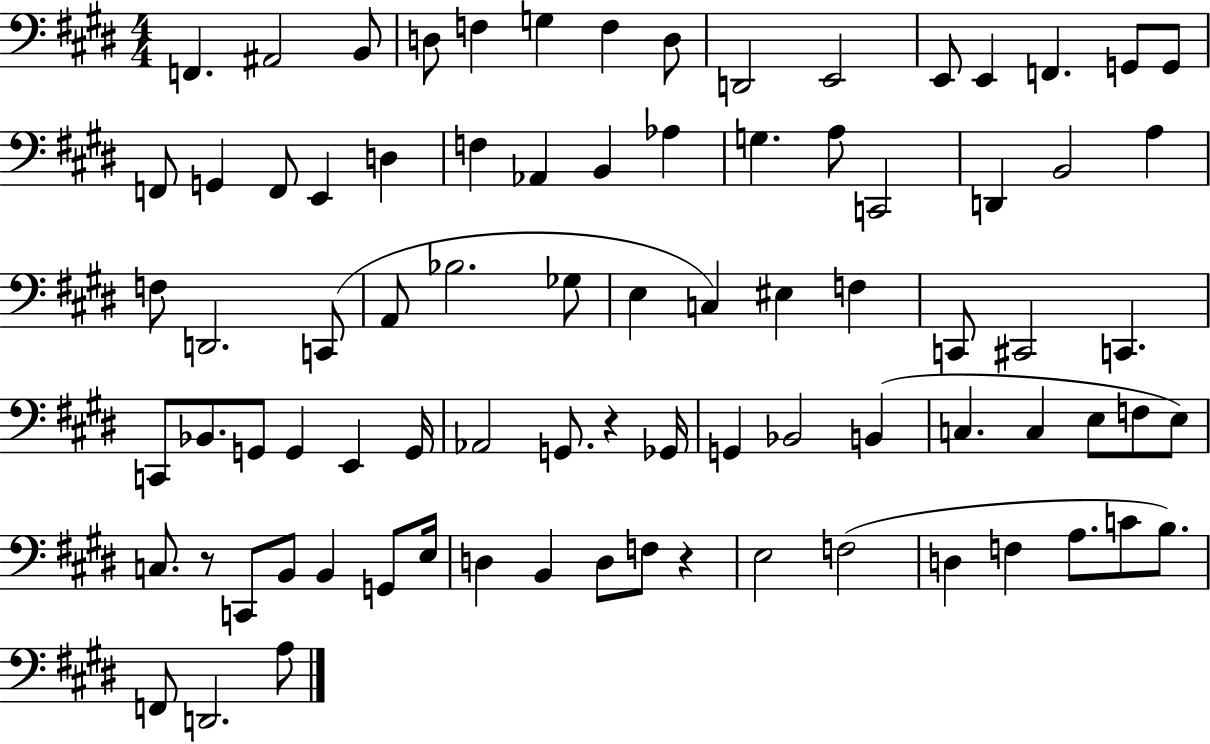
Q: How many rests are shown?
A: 3